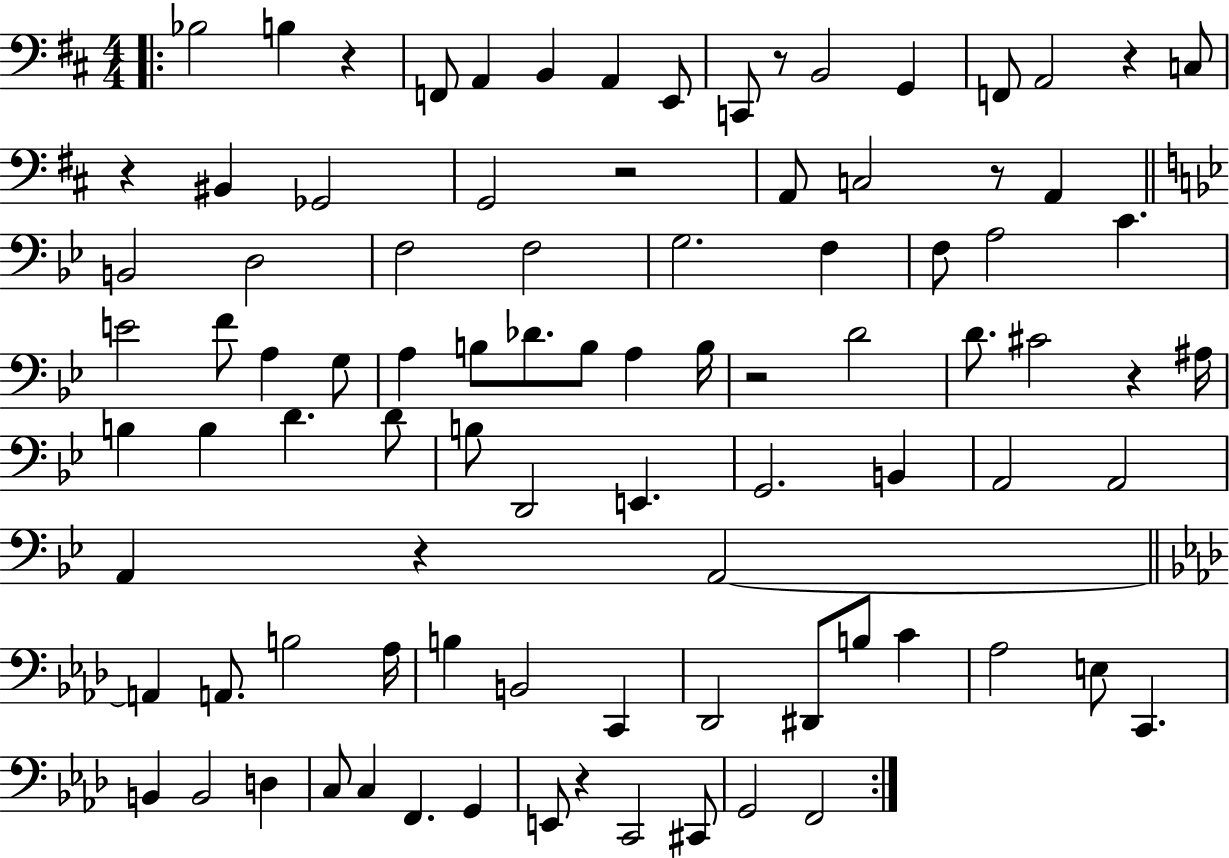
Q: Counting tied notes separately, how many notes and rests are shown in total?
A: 91